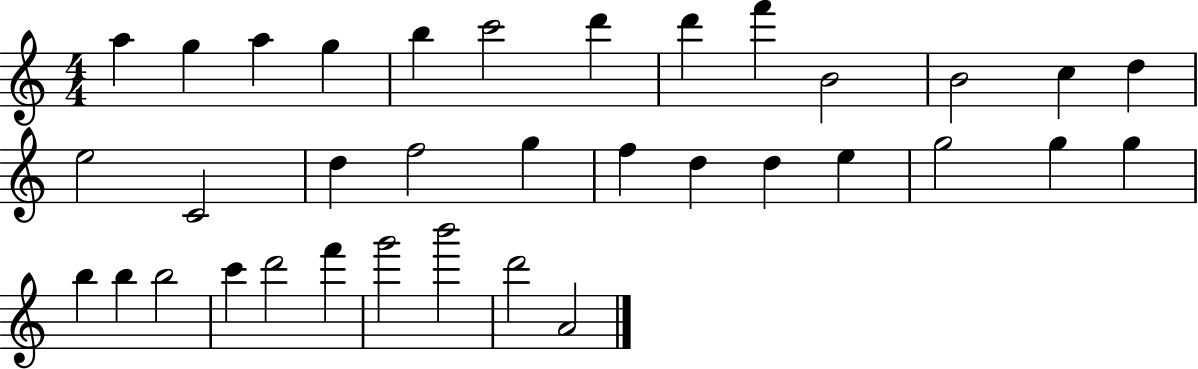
A5/q G5/q A5/q G5/q B5/q C6/h D6/q D6/q F6/q B4/h B4/h C5/q D5/q E5/h C4/h D5/q F5/h G5/q F5/q D5/q D5/q E5/q G5/h G5/q G5/q B5/q B5/q B5/h C6/q D6/h F6/q G6/h B6/h D6/h A4/h